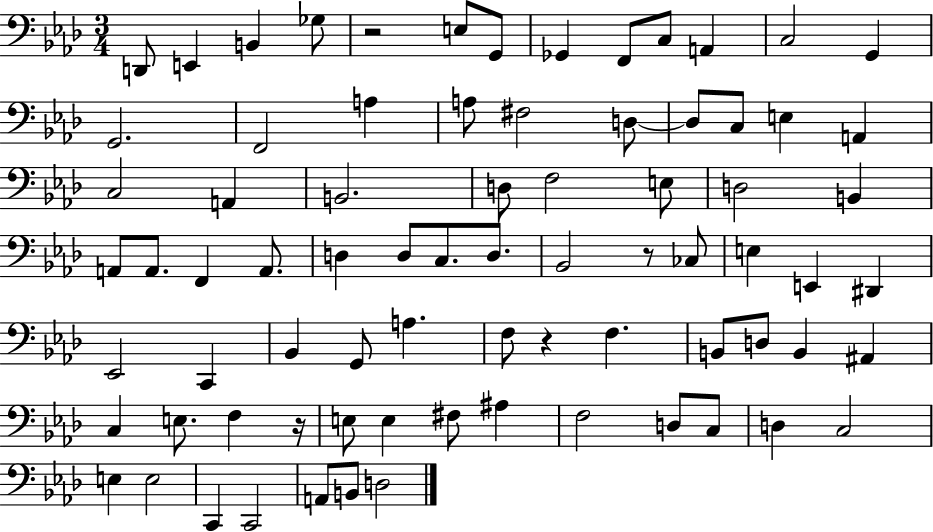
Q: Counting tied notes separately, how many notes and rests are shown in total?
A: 77